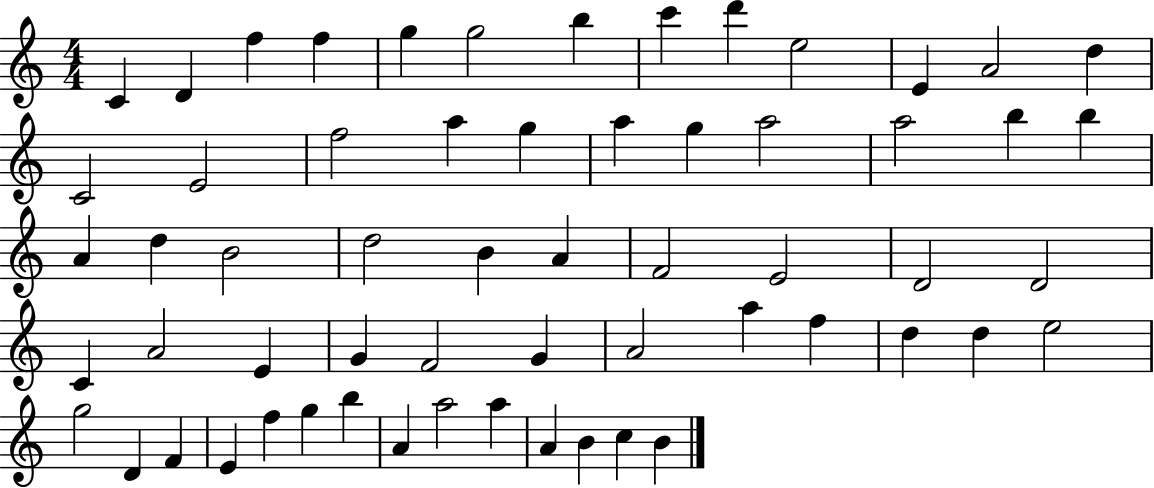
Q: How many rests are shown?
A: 0